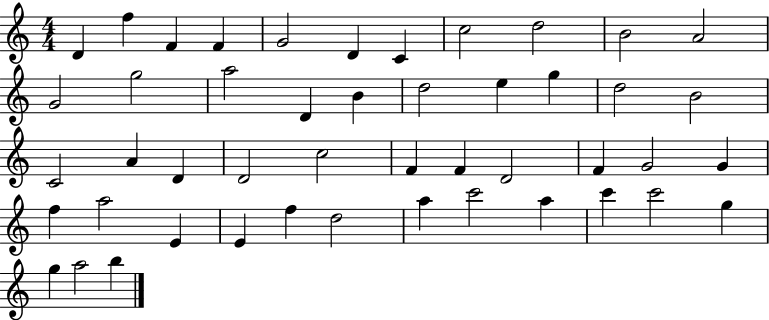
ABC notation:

X:1
T:
M:4/4
L:1/8
K:C
D2 f2 F2 F2 | G4 D2 C2 | c4 d4 | B4 A4 |
G4 g4 | a4 D2 B2 | d4 e2 g2 | d4 B4 |
C4 A2 D2 | D4 c4 | F2 F2 D4 | F2 G4 G2 |
f2 a4 E2 | E2 f2 d4 | a2 c'4 a2 | c'2 c'4 g2 |
g2 a4 b2 |]